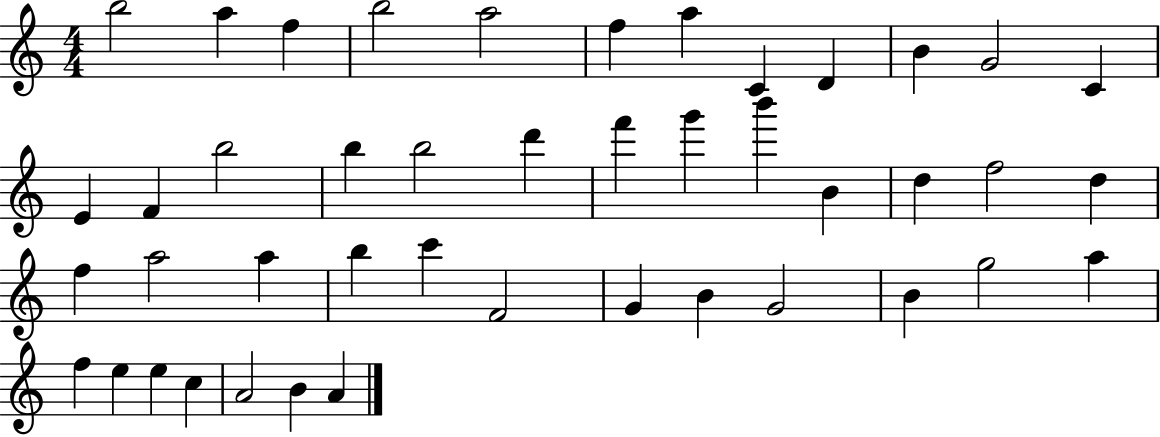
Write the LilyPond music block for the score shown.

{
  \clef treble
  \numericTimeSignature
  \time 4/4
  \key c \major
  b''2 a''4 f''4 | b''2 a''2 | f''4 a''4 c'4 d'4 | b'4 g'2 c'4 | \break e'4 f'4 b''2 | b''4 b''2 d'''4 | f'''4 g'''4 b'''4 b'4 | d''4 f''2 d''4 | \break f''4 a''2 a''4 | b''4 c'''4 f'2 | g'4 b'4 g'2 | b'4 g''2 a''4 | \break f''4 e''4 e''4 c''4 | a'2 b'4 a'4 | \bar "|."
}